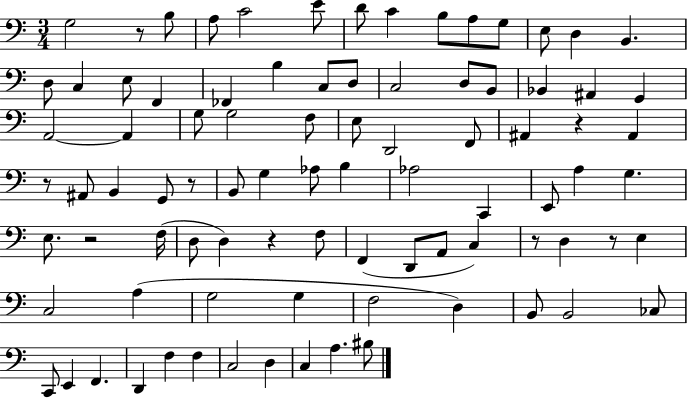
G3/h R/e B3/e A3/e C4/h E4/e D4/e C4/q B3/e A3/e G3/e E3/e D3/q B2/q. D3/e C3/q E3/e F2/q Fb2/q B3/q C3/e D3/e C3/h D3/e B2/e Bb2/q A#2/q G2/q A2/h A2/q G3/e G3/h F3/e E3/e D2/h F2/e A#2/q R/q A#2/q R/e A#2/e B2/q G2/e R/e B2/e G3/q Ab3/e B3/q Ab3/h C2/q E2/e A3/q G3/q. E3/e. R/h F3/s D3/e D3/q R/q F3/e F2/q D2/e A2/e C3/q R/e D3/q R/e E3/q C3/h A3/q G3/h G3/q F3/h D3/q B2/e B2/h Cb3/e C2/e E2/q F2/q. D2/q F3/q F3/q C3/h D3/q C3/q A3/q. B#3/e